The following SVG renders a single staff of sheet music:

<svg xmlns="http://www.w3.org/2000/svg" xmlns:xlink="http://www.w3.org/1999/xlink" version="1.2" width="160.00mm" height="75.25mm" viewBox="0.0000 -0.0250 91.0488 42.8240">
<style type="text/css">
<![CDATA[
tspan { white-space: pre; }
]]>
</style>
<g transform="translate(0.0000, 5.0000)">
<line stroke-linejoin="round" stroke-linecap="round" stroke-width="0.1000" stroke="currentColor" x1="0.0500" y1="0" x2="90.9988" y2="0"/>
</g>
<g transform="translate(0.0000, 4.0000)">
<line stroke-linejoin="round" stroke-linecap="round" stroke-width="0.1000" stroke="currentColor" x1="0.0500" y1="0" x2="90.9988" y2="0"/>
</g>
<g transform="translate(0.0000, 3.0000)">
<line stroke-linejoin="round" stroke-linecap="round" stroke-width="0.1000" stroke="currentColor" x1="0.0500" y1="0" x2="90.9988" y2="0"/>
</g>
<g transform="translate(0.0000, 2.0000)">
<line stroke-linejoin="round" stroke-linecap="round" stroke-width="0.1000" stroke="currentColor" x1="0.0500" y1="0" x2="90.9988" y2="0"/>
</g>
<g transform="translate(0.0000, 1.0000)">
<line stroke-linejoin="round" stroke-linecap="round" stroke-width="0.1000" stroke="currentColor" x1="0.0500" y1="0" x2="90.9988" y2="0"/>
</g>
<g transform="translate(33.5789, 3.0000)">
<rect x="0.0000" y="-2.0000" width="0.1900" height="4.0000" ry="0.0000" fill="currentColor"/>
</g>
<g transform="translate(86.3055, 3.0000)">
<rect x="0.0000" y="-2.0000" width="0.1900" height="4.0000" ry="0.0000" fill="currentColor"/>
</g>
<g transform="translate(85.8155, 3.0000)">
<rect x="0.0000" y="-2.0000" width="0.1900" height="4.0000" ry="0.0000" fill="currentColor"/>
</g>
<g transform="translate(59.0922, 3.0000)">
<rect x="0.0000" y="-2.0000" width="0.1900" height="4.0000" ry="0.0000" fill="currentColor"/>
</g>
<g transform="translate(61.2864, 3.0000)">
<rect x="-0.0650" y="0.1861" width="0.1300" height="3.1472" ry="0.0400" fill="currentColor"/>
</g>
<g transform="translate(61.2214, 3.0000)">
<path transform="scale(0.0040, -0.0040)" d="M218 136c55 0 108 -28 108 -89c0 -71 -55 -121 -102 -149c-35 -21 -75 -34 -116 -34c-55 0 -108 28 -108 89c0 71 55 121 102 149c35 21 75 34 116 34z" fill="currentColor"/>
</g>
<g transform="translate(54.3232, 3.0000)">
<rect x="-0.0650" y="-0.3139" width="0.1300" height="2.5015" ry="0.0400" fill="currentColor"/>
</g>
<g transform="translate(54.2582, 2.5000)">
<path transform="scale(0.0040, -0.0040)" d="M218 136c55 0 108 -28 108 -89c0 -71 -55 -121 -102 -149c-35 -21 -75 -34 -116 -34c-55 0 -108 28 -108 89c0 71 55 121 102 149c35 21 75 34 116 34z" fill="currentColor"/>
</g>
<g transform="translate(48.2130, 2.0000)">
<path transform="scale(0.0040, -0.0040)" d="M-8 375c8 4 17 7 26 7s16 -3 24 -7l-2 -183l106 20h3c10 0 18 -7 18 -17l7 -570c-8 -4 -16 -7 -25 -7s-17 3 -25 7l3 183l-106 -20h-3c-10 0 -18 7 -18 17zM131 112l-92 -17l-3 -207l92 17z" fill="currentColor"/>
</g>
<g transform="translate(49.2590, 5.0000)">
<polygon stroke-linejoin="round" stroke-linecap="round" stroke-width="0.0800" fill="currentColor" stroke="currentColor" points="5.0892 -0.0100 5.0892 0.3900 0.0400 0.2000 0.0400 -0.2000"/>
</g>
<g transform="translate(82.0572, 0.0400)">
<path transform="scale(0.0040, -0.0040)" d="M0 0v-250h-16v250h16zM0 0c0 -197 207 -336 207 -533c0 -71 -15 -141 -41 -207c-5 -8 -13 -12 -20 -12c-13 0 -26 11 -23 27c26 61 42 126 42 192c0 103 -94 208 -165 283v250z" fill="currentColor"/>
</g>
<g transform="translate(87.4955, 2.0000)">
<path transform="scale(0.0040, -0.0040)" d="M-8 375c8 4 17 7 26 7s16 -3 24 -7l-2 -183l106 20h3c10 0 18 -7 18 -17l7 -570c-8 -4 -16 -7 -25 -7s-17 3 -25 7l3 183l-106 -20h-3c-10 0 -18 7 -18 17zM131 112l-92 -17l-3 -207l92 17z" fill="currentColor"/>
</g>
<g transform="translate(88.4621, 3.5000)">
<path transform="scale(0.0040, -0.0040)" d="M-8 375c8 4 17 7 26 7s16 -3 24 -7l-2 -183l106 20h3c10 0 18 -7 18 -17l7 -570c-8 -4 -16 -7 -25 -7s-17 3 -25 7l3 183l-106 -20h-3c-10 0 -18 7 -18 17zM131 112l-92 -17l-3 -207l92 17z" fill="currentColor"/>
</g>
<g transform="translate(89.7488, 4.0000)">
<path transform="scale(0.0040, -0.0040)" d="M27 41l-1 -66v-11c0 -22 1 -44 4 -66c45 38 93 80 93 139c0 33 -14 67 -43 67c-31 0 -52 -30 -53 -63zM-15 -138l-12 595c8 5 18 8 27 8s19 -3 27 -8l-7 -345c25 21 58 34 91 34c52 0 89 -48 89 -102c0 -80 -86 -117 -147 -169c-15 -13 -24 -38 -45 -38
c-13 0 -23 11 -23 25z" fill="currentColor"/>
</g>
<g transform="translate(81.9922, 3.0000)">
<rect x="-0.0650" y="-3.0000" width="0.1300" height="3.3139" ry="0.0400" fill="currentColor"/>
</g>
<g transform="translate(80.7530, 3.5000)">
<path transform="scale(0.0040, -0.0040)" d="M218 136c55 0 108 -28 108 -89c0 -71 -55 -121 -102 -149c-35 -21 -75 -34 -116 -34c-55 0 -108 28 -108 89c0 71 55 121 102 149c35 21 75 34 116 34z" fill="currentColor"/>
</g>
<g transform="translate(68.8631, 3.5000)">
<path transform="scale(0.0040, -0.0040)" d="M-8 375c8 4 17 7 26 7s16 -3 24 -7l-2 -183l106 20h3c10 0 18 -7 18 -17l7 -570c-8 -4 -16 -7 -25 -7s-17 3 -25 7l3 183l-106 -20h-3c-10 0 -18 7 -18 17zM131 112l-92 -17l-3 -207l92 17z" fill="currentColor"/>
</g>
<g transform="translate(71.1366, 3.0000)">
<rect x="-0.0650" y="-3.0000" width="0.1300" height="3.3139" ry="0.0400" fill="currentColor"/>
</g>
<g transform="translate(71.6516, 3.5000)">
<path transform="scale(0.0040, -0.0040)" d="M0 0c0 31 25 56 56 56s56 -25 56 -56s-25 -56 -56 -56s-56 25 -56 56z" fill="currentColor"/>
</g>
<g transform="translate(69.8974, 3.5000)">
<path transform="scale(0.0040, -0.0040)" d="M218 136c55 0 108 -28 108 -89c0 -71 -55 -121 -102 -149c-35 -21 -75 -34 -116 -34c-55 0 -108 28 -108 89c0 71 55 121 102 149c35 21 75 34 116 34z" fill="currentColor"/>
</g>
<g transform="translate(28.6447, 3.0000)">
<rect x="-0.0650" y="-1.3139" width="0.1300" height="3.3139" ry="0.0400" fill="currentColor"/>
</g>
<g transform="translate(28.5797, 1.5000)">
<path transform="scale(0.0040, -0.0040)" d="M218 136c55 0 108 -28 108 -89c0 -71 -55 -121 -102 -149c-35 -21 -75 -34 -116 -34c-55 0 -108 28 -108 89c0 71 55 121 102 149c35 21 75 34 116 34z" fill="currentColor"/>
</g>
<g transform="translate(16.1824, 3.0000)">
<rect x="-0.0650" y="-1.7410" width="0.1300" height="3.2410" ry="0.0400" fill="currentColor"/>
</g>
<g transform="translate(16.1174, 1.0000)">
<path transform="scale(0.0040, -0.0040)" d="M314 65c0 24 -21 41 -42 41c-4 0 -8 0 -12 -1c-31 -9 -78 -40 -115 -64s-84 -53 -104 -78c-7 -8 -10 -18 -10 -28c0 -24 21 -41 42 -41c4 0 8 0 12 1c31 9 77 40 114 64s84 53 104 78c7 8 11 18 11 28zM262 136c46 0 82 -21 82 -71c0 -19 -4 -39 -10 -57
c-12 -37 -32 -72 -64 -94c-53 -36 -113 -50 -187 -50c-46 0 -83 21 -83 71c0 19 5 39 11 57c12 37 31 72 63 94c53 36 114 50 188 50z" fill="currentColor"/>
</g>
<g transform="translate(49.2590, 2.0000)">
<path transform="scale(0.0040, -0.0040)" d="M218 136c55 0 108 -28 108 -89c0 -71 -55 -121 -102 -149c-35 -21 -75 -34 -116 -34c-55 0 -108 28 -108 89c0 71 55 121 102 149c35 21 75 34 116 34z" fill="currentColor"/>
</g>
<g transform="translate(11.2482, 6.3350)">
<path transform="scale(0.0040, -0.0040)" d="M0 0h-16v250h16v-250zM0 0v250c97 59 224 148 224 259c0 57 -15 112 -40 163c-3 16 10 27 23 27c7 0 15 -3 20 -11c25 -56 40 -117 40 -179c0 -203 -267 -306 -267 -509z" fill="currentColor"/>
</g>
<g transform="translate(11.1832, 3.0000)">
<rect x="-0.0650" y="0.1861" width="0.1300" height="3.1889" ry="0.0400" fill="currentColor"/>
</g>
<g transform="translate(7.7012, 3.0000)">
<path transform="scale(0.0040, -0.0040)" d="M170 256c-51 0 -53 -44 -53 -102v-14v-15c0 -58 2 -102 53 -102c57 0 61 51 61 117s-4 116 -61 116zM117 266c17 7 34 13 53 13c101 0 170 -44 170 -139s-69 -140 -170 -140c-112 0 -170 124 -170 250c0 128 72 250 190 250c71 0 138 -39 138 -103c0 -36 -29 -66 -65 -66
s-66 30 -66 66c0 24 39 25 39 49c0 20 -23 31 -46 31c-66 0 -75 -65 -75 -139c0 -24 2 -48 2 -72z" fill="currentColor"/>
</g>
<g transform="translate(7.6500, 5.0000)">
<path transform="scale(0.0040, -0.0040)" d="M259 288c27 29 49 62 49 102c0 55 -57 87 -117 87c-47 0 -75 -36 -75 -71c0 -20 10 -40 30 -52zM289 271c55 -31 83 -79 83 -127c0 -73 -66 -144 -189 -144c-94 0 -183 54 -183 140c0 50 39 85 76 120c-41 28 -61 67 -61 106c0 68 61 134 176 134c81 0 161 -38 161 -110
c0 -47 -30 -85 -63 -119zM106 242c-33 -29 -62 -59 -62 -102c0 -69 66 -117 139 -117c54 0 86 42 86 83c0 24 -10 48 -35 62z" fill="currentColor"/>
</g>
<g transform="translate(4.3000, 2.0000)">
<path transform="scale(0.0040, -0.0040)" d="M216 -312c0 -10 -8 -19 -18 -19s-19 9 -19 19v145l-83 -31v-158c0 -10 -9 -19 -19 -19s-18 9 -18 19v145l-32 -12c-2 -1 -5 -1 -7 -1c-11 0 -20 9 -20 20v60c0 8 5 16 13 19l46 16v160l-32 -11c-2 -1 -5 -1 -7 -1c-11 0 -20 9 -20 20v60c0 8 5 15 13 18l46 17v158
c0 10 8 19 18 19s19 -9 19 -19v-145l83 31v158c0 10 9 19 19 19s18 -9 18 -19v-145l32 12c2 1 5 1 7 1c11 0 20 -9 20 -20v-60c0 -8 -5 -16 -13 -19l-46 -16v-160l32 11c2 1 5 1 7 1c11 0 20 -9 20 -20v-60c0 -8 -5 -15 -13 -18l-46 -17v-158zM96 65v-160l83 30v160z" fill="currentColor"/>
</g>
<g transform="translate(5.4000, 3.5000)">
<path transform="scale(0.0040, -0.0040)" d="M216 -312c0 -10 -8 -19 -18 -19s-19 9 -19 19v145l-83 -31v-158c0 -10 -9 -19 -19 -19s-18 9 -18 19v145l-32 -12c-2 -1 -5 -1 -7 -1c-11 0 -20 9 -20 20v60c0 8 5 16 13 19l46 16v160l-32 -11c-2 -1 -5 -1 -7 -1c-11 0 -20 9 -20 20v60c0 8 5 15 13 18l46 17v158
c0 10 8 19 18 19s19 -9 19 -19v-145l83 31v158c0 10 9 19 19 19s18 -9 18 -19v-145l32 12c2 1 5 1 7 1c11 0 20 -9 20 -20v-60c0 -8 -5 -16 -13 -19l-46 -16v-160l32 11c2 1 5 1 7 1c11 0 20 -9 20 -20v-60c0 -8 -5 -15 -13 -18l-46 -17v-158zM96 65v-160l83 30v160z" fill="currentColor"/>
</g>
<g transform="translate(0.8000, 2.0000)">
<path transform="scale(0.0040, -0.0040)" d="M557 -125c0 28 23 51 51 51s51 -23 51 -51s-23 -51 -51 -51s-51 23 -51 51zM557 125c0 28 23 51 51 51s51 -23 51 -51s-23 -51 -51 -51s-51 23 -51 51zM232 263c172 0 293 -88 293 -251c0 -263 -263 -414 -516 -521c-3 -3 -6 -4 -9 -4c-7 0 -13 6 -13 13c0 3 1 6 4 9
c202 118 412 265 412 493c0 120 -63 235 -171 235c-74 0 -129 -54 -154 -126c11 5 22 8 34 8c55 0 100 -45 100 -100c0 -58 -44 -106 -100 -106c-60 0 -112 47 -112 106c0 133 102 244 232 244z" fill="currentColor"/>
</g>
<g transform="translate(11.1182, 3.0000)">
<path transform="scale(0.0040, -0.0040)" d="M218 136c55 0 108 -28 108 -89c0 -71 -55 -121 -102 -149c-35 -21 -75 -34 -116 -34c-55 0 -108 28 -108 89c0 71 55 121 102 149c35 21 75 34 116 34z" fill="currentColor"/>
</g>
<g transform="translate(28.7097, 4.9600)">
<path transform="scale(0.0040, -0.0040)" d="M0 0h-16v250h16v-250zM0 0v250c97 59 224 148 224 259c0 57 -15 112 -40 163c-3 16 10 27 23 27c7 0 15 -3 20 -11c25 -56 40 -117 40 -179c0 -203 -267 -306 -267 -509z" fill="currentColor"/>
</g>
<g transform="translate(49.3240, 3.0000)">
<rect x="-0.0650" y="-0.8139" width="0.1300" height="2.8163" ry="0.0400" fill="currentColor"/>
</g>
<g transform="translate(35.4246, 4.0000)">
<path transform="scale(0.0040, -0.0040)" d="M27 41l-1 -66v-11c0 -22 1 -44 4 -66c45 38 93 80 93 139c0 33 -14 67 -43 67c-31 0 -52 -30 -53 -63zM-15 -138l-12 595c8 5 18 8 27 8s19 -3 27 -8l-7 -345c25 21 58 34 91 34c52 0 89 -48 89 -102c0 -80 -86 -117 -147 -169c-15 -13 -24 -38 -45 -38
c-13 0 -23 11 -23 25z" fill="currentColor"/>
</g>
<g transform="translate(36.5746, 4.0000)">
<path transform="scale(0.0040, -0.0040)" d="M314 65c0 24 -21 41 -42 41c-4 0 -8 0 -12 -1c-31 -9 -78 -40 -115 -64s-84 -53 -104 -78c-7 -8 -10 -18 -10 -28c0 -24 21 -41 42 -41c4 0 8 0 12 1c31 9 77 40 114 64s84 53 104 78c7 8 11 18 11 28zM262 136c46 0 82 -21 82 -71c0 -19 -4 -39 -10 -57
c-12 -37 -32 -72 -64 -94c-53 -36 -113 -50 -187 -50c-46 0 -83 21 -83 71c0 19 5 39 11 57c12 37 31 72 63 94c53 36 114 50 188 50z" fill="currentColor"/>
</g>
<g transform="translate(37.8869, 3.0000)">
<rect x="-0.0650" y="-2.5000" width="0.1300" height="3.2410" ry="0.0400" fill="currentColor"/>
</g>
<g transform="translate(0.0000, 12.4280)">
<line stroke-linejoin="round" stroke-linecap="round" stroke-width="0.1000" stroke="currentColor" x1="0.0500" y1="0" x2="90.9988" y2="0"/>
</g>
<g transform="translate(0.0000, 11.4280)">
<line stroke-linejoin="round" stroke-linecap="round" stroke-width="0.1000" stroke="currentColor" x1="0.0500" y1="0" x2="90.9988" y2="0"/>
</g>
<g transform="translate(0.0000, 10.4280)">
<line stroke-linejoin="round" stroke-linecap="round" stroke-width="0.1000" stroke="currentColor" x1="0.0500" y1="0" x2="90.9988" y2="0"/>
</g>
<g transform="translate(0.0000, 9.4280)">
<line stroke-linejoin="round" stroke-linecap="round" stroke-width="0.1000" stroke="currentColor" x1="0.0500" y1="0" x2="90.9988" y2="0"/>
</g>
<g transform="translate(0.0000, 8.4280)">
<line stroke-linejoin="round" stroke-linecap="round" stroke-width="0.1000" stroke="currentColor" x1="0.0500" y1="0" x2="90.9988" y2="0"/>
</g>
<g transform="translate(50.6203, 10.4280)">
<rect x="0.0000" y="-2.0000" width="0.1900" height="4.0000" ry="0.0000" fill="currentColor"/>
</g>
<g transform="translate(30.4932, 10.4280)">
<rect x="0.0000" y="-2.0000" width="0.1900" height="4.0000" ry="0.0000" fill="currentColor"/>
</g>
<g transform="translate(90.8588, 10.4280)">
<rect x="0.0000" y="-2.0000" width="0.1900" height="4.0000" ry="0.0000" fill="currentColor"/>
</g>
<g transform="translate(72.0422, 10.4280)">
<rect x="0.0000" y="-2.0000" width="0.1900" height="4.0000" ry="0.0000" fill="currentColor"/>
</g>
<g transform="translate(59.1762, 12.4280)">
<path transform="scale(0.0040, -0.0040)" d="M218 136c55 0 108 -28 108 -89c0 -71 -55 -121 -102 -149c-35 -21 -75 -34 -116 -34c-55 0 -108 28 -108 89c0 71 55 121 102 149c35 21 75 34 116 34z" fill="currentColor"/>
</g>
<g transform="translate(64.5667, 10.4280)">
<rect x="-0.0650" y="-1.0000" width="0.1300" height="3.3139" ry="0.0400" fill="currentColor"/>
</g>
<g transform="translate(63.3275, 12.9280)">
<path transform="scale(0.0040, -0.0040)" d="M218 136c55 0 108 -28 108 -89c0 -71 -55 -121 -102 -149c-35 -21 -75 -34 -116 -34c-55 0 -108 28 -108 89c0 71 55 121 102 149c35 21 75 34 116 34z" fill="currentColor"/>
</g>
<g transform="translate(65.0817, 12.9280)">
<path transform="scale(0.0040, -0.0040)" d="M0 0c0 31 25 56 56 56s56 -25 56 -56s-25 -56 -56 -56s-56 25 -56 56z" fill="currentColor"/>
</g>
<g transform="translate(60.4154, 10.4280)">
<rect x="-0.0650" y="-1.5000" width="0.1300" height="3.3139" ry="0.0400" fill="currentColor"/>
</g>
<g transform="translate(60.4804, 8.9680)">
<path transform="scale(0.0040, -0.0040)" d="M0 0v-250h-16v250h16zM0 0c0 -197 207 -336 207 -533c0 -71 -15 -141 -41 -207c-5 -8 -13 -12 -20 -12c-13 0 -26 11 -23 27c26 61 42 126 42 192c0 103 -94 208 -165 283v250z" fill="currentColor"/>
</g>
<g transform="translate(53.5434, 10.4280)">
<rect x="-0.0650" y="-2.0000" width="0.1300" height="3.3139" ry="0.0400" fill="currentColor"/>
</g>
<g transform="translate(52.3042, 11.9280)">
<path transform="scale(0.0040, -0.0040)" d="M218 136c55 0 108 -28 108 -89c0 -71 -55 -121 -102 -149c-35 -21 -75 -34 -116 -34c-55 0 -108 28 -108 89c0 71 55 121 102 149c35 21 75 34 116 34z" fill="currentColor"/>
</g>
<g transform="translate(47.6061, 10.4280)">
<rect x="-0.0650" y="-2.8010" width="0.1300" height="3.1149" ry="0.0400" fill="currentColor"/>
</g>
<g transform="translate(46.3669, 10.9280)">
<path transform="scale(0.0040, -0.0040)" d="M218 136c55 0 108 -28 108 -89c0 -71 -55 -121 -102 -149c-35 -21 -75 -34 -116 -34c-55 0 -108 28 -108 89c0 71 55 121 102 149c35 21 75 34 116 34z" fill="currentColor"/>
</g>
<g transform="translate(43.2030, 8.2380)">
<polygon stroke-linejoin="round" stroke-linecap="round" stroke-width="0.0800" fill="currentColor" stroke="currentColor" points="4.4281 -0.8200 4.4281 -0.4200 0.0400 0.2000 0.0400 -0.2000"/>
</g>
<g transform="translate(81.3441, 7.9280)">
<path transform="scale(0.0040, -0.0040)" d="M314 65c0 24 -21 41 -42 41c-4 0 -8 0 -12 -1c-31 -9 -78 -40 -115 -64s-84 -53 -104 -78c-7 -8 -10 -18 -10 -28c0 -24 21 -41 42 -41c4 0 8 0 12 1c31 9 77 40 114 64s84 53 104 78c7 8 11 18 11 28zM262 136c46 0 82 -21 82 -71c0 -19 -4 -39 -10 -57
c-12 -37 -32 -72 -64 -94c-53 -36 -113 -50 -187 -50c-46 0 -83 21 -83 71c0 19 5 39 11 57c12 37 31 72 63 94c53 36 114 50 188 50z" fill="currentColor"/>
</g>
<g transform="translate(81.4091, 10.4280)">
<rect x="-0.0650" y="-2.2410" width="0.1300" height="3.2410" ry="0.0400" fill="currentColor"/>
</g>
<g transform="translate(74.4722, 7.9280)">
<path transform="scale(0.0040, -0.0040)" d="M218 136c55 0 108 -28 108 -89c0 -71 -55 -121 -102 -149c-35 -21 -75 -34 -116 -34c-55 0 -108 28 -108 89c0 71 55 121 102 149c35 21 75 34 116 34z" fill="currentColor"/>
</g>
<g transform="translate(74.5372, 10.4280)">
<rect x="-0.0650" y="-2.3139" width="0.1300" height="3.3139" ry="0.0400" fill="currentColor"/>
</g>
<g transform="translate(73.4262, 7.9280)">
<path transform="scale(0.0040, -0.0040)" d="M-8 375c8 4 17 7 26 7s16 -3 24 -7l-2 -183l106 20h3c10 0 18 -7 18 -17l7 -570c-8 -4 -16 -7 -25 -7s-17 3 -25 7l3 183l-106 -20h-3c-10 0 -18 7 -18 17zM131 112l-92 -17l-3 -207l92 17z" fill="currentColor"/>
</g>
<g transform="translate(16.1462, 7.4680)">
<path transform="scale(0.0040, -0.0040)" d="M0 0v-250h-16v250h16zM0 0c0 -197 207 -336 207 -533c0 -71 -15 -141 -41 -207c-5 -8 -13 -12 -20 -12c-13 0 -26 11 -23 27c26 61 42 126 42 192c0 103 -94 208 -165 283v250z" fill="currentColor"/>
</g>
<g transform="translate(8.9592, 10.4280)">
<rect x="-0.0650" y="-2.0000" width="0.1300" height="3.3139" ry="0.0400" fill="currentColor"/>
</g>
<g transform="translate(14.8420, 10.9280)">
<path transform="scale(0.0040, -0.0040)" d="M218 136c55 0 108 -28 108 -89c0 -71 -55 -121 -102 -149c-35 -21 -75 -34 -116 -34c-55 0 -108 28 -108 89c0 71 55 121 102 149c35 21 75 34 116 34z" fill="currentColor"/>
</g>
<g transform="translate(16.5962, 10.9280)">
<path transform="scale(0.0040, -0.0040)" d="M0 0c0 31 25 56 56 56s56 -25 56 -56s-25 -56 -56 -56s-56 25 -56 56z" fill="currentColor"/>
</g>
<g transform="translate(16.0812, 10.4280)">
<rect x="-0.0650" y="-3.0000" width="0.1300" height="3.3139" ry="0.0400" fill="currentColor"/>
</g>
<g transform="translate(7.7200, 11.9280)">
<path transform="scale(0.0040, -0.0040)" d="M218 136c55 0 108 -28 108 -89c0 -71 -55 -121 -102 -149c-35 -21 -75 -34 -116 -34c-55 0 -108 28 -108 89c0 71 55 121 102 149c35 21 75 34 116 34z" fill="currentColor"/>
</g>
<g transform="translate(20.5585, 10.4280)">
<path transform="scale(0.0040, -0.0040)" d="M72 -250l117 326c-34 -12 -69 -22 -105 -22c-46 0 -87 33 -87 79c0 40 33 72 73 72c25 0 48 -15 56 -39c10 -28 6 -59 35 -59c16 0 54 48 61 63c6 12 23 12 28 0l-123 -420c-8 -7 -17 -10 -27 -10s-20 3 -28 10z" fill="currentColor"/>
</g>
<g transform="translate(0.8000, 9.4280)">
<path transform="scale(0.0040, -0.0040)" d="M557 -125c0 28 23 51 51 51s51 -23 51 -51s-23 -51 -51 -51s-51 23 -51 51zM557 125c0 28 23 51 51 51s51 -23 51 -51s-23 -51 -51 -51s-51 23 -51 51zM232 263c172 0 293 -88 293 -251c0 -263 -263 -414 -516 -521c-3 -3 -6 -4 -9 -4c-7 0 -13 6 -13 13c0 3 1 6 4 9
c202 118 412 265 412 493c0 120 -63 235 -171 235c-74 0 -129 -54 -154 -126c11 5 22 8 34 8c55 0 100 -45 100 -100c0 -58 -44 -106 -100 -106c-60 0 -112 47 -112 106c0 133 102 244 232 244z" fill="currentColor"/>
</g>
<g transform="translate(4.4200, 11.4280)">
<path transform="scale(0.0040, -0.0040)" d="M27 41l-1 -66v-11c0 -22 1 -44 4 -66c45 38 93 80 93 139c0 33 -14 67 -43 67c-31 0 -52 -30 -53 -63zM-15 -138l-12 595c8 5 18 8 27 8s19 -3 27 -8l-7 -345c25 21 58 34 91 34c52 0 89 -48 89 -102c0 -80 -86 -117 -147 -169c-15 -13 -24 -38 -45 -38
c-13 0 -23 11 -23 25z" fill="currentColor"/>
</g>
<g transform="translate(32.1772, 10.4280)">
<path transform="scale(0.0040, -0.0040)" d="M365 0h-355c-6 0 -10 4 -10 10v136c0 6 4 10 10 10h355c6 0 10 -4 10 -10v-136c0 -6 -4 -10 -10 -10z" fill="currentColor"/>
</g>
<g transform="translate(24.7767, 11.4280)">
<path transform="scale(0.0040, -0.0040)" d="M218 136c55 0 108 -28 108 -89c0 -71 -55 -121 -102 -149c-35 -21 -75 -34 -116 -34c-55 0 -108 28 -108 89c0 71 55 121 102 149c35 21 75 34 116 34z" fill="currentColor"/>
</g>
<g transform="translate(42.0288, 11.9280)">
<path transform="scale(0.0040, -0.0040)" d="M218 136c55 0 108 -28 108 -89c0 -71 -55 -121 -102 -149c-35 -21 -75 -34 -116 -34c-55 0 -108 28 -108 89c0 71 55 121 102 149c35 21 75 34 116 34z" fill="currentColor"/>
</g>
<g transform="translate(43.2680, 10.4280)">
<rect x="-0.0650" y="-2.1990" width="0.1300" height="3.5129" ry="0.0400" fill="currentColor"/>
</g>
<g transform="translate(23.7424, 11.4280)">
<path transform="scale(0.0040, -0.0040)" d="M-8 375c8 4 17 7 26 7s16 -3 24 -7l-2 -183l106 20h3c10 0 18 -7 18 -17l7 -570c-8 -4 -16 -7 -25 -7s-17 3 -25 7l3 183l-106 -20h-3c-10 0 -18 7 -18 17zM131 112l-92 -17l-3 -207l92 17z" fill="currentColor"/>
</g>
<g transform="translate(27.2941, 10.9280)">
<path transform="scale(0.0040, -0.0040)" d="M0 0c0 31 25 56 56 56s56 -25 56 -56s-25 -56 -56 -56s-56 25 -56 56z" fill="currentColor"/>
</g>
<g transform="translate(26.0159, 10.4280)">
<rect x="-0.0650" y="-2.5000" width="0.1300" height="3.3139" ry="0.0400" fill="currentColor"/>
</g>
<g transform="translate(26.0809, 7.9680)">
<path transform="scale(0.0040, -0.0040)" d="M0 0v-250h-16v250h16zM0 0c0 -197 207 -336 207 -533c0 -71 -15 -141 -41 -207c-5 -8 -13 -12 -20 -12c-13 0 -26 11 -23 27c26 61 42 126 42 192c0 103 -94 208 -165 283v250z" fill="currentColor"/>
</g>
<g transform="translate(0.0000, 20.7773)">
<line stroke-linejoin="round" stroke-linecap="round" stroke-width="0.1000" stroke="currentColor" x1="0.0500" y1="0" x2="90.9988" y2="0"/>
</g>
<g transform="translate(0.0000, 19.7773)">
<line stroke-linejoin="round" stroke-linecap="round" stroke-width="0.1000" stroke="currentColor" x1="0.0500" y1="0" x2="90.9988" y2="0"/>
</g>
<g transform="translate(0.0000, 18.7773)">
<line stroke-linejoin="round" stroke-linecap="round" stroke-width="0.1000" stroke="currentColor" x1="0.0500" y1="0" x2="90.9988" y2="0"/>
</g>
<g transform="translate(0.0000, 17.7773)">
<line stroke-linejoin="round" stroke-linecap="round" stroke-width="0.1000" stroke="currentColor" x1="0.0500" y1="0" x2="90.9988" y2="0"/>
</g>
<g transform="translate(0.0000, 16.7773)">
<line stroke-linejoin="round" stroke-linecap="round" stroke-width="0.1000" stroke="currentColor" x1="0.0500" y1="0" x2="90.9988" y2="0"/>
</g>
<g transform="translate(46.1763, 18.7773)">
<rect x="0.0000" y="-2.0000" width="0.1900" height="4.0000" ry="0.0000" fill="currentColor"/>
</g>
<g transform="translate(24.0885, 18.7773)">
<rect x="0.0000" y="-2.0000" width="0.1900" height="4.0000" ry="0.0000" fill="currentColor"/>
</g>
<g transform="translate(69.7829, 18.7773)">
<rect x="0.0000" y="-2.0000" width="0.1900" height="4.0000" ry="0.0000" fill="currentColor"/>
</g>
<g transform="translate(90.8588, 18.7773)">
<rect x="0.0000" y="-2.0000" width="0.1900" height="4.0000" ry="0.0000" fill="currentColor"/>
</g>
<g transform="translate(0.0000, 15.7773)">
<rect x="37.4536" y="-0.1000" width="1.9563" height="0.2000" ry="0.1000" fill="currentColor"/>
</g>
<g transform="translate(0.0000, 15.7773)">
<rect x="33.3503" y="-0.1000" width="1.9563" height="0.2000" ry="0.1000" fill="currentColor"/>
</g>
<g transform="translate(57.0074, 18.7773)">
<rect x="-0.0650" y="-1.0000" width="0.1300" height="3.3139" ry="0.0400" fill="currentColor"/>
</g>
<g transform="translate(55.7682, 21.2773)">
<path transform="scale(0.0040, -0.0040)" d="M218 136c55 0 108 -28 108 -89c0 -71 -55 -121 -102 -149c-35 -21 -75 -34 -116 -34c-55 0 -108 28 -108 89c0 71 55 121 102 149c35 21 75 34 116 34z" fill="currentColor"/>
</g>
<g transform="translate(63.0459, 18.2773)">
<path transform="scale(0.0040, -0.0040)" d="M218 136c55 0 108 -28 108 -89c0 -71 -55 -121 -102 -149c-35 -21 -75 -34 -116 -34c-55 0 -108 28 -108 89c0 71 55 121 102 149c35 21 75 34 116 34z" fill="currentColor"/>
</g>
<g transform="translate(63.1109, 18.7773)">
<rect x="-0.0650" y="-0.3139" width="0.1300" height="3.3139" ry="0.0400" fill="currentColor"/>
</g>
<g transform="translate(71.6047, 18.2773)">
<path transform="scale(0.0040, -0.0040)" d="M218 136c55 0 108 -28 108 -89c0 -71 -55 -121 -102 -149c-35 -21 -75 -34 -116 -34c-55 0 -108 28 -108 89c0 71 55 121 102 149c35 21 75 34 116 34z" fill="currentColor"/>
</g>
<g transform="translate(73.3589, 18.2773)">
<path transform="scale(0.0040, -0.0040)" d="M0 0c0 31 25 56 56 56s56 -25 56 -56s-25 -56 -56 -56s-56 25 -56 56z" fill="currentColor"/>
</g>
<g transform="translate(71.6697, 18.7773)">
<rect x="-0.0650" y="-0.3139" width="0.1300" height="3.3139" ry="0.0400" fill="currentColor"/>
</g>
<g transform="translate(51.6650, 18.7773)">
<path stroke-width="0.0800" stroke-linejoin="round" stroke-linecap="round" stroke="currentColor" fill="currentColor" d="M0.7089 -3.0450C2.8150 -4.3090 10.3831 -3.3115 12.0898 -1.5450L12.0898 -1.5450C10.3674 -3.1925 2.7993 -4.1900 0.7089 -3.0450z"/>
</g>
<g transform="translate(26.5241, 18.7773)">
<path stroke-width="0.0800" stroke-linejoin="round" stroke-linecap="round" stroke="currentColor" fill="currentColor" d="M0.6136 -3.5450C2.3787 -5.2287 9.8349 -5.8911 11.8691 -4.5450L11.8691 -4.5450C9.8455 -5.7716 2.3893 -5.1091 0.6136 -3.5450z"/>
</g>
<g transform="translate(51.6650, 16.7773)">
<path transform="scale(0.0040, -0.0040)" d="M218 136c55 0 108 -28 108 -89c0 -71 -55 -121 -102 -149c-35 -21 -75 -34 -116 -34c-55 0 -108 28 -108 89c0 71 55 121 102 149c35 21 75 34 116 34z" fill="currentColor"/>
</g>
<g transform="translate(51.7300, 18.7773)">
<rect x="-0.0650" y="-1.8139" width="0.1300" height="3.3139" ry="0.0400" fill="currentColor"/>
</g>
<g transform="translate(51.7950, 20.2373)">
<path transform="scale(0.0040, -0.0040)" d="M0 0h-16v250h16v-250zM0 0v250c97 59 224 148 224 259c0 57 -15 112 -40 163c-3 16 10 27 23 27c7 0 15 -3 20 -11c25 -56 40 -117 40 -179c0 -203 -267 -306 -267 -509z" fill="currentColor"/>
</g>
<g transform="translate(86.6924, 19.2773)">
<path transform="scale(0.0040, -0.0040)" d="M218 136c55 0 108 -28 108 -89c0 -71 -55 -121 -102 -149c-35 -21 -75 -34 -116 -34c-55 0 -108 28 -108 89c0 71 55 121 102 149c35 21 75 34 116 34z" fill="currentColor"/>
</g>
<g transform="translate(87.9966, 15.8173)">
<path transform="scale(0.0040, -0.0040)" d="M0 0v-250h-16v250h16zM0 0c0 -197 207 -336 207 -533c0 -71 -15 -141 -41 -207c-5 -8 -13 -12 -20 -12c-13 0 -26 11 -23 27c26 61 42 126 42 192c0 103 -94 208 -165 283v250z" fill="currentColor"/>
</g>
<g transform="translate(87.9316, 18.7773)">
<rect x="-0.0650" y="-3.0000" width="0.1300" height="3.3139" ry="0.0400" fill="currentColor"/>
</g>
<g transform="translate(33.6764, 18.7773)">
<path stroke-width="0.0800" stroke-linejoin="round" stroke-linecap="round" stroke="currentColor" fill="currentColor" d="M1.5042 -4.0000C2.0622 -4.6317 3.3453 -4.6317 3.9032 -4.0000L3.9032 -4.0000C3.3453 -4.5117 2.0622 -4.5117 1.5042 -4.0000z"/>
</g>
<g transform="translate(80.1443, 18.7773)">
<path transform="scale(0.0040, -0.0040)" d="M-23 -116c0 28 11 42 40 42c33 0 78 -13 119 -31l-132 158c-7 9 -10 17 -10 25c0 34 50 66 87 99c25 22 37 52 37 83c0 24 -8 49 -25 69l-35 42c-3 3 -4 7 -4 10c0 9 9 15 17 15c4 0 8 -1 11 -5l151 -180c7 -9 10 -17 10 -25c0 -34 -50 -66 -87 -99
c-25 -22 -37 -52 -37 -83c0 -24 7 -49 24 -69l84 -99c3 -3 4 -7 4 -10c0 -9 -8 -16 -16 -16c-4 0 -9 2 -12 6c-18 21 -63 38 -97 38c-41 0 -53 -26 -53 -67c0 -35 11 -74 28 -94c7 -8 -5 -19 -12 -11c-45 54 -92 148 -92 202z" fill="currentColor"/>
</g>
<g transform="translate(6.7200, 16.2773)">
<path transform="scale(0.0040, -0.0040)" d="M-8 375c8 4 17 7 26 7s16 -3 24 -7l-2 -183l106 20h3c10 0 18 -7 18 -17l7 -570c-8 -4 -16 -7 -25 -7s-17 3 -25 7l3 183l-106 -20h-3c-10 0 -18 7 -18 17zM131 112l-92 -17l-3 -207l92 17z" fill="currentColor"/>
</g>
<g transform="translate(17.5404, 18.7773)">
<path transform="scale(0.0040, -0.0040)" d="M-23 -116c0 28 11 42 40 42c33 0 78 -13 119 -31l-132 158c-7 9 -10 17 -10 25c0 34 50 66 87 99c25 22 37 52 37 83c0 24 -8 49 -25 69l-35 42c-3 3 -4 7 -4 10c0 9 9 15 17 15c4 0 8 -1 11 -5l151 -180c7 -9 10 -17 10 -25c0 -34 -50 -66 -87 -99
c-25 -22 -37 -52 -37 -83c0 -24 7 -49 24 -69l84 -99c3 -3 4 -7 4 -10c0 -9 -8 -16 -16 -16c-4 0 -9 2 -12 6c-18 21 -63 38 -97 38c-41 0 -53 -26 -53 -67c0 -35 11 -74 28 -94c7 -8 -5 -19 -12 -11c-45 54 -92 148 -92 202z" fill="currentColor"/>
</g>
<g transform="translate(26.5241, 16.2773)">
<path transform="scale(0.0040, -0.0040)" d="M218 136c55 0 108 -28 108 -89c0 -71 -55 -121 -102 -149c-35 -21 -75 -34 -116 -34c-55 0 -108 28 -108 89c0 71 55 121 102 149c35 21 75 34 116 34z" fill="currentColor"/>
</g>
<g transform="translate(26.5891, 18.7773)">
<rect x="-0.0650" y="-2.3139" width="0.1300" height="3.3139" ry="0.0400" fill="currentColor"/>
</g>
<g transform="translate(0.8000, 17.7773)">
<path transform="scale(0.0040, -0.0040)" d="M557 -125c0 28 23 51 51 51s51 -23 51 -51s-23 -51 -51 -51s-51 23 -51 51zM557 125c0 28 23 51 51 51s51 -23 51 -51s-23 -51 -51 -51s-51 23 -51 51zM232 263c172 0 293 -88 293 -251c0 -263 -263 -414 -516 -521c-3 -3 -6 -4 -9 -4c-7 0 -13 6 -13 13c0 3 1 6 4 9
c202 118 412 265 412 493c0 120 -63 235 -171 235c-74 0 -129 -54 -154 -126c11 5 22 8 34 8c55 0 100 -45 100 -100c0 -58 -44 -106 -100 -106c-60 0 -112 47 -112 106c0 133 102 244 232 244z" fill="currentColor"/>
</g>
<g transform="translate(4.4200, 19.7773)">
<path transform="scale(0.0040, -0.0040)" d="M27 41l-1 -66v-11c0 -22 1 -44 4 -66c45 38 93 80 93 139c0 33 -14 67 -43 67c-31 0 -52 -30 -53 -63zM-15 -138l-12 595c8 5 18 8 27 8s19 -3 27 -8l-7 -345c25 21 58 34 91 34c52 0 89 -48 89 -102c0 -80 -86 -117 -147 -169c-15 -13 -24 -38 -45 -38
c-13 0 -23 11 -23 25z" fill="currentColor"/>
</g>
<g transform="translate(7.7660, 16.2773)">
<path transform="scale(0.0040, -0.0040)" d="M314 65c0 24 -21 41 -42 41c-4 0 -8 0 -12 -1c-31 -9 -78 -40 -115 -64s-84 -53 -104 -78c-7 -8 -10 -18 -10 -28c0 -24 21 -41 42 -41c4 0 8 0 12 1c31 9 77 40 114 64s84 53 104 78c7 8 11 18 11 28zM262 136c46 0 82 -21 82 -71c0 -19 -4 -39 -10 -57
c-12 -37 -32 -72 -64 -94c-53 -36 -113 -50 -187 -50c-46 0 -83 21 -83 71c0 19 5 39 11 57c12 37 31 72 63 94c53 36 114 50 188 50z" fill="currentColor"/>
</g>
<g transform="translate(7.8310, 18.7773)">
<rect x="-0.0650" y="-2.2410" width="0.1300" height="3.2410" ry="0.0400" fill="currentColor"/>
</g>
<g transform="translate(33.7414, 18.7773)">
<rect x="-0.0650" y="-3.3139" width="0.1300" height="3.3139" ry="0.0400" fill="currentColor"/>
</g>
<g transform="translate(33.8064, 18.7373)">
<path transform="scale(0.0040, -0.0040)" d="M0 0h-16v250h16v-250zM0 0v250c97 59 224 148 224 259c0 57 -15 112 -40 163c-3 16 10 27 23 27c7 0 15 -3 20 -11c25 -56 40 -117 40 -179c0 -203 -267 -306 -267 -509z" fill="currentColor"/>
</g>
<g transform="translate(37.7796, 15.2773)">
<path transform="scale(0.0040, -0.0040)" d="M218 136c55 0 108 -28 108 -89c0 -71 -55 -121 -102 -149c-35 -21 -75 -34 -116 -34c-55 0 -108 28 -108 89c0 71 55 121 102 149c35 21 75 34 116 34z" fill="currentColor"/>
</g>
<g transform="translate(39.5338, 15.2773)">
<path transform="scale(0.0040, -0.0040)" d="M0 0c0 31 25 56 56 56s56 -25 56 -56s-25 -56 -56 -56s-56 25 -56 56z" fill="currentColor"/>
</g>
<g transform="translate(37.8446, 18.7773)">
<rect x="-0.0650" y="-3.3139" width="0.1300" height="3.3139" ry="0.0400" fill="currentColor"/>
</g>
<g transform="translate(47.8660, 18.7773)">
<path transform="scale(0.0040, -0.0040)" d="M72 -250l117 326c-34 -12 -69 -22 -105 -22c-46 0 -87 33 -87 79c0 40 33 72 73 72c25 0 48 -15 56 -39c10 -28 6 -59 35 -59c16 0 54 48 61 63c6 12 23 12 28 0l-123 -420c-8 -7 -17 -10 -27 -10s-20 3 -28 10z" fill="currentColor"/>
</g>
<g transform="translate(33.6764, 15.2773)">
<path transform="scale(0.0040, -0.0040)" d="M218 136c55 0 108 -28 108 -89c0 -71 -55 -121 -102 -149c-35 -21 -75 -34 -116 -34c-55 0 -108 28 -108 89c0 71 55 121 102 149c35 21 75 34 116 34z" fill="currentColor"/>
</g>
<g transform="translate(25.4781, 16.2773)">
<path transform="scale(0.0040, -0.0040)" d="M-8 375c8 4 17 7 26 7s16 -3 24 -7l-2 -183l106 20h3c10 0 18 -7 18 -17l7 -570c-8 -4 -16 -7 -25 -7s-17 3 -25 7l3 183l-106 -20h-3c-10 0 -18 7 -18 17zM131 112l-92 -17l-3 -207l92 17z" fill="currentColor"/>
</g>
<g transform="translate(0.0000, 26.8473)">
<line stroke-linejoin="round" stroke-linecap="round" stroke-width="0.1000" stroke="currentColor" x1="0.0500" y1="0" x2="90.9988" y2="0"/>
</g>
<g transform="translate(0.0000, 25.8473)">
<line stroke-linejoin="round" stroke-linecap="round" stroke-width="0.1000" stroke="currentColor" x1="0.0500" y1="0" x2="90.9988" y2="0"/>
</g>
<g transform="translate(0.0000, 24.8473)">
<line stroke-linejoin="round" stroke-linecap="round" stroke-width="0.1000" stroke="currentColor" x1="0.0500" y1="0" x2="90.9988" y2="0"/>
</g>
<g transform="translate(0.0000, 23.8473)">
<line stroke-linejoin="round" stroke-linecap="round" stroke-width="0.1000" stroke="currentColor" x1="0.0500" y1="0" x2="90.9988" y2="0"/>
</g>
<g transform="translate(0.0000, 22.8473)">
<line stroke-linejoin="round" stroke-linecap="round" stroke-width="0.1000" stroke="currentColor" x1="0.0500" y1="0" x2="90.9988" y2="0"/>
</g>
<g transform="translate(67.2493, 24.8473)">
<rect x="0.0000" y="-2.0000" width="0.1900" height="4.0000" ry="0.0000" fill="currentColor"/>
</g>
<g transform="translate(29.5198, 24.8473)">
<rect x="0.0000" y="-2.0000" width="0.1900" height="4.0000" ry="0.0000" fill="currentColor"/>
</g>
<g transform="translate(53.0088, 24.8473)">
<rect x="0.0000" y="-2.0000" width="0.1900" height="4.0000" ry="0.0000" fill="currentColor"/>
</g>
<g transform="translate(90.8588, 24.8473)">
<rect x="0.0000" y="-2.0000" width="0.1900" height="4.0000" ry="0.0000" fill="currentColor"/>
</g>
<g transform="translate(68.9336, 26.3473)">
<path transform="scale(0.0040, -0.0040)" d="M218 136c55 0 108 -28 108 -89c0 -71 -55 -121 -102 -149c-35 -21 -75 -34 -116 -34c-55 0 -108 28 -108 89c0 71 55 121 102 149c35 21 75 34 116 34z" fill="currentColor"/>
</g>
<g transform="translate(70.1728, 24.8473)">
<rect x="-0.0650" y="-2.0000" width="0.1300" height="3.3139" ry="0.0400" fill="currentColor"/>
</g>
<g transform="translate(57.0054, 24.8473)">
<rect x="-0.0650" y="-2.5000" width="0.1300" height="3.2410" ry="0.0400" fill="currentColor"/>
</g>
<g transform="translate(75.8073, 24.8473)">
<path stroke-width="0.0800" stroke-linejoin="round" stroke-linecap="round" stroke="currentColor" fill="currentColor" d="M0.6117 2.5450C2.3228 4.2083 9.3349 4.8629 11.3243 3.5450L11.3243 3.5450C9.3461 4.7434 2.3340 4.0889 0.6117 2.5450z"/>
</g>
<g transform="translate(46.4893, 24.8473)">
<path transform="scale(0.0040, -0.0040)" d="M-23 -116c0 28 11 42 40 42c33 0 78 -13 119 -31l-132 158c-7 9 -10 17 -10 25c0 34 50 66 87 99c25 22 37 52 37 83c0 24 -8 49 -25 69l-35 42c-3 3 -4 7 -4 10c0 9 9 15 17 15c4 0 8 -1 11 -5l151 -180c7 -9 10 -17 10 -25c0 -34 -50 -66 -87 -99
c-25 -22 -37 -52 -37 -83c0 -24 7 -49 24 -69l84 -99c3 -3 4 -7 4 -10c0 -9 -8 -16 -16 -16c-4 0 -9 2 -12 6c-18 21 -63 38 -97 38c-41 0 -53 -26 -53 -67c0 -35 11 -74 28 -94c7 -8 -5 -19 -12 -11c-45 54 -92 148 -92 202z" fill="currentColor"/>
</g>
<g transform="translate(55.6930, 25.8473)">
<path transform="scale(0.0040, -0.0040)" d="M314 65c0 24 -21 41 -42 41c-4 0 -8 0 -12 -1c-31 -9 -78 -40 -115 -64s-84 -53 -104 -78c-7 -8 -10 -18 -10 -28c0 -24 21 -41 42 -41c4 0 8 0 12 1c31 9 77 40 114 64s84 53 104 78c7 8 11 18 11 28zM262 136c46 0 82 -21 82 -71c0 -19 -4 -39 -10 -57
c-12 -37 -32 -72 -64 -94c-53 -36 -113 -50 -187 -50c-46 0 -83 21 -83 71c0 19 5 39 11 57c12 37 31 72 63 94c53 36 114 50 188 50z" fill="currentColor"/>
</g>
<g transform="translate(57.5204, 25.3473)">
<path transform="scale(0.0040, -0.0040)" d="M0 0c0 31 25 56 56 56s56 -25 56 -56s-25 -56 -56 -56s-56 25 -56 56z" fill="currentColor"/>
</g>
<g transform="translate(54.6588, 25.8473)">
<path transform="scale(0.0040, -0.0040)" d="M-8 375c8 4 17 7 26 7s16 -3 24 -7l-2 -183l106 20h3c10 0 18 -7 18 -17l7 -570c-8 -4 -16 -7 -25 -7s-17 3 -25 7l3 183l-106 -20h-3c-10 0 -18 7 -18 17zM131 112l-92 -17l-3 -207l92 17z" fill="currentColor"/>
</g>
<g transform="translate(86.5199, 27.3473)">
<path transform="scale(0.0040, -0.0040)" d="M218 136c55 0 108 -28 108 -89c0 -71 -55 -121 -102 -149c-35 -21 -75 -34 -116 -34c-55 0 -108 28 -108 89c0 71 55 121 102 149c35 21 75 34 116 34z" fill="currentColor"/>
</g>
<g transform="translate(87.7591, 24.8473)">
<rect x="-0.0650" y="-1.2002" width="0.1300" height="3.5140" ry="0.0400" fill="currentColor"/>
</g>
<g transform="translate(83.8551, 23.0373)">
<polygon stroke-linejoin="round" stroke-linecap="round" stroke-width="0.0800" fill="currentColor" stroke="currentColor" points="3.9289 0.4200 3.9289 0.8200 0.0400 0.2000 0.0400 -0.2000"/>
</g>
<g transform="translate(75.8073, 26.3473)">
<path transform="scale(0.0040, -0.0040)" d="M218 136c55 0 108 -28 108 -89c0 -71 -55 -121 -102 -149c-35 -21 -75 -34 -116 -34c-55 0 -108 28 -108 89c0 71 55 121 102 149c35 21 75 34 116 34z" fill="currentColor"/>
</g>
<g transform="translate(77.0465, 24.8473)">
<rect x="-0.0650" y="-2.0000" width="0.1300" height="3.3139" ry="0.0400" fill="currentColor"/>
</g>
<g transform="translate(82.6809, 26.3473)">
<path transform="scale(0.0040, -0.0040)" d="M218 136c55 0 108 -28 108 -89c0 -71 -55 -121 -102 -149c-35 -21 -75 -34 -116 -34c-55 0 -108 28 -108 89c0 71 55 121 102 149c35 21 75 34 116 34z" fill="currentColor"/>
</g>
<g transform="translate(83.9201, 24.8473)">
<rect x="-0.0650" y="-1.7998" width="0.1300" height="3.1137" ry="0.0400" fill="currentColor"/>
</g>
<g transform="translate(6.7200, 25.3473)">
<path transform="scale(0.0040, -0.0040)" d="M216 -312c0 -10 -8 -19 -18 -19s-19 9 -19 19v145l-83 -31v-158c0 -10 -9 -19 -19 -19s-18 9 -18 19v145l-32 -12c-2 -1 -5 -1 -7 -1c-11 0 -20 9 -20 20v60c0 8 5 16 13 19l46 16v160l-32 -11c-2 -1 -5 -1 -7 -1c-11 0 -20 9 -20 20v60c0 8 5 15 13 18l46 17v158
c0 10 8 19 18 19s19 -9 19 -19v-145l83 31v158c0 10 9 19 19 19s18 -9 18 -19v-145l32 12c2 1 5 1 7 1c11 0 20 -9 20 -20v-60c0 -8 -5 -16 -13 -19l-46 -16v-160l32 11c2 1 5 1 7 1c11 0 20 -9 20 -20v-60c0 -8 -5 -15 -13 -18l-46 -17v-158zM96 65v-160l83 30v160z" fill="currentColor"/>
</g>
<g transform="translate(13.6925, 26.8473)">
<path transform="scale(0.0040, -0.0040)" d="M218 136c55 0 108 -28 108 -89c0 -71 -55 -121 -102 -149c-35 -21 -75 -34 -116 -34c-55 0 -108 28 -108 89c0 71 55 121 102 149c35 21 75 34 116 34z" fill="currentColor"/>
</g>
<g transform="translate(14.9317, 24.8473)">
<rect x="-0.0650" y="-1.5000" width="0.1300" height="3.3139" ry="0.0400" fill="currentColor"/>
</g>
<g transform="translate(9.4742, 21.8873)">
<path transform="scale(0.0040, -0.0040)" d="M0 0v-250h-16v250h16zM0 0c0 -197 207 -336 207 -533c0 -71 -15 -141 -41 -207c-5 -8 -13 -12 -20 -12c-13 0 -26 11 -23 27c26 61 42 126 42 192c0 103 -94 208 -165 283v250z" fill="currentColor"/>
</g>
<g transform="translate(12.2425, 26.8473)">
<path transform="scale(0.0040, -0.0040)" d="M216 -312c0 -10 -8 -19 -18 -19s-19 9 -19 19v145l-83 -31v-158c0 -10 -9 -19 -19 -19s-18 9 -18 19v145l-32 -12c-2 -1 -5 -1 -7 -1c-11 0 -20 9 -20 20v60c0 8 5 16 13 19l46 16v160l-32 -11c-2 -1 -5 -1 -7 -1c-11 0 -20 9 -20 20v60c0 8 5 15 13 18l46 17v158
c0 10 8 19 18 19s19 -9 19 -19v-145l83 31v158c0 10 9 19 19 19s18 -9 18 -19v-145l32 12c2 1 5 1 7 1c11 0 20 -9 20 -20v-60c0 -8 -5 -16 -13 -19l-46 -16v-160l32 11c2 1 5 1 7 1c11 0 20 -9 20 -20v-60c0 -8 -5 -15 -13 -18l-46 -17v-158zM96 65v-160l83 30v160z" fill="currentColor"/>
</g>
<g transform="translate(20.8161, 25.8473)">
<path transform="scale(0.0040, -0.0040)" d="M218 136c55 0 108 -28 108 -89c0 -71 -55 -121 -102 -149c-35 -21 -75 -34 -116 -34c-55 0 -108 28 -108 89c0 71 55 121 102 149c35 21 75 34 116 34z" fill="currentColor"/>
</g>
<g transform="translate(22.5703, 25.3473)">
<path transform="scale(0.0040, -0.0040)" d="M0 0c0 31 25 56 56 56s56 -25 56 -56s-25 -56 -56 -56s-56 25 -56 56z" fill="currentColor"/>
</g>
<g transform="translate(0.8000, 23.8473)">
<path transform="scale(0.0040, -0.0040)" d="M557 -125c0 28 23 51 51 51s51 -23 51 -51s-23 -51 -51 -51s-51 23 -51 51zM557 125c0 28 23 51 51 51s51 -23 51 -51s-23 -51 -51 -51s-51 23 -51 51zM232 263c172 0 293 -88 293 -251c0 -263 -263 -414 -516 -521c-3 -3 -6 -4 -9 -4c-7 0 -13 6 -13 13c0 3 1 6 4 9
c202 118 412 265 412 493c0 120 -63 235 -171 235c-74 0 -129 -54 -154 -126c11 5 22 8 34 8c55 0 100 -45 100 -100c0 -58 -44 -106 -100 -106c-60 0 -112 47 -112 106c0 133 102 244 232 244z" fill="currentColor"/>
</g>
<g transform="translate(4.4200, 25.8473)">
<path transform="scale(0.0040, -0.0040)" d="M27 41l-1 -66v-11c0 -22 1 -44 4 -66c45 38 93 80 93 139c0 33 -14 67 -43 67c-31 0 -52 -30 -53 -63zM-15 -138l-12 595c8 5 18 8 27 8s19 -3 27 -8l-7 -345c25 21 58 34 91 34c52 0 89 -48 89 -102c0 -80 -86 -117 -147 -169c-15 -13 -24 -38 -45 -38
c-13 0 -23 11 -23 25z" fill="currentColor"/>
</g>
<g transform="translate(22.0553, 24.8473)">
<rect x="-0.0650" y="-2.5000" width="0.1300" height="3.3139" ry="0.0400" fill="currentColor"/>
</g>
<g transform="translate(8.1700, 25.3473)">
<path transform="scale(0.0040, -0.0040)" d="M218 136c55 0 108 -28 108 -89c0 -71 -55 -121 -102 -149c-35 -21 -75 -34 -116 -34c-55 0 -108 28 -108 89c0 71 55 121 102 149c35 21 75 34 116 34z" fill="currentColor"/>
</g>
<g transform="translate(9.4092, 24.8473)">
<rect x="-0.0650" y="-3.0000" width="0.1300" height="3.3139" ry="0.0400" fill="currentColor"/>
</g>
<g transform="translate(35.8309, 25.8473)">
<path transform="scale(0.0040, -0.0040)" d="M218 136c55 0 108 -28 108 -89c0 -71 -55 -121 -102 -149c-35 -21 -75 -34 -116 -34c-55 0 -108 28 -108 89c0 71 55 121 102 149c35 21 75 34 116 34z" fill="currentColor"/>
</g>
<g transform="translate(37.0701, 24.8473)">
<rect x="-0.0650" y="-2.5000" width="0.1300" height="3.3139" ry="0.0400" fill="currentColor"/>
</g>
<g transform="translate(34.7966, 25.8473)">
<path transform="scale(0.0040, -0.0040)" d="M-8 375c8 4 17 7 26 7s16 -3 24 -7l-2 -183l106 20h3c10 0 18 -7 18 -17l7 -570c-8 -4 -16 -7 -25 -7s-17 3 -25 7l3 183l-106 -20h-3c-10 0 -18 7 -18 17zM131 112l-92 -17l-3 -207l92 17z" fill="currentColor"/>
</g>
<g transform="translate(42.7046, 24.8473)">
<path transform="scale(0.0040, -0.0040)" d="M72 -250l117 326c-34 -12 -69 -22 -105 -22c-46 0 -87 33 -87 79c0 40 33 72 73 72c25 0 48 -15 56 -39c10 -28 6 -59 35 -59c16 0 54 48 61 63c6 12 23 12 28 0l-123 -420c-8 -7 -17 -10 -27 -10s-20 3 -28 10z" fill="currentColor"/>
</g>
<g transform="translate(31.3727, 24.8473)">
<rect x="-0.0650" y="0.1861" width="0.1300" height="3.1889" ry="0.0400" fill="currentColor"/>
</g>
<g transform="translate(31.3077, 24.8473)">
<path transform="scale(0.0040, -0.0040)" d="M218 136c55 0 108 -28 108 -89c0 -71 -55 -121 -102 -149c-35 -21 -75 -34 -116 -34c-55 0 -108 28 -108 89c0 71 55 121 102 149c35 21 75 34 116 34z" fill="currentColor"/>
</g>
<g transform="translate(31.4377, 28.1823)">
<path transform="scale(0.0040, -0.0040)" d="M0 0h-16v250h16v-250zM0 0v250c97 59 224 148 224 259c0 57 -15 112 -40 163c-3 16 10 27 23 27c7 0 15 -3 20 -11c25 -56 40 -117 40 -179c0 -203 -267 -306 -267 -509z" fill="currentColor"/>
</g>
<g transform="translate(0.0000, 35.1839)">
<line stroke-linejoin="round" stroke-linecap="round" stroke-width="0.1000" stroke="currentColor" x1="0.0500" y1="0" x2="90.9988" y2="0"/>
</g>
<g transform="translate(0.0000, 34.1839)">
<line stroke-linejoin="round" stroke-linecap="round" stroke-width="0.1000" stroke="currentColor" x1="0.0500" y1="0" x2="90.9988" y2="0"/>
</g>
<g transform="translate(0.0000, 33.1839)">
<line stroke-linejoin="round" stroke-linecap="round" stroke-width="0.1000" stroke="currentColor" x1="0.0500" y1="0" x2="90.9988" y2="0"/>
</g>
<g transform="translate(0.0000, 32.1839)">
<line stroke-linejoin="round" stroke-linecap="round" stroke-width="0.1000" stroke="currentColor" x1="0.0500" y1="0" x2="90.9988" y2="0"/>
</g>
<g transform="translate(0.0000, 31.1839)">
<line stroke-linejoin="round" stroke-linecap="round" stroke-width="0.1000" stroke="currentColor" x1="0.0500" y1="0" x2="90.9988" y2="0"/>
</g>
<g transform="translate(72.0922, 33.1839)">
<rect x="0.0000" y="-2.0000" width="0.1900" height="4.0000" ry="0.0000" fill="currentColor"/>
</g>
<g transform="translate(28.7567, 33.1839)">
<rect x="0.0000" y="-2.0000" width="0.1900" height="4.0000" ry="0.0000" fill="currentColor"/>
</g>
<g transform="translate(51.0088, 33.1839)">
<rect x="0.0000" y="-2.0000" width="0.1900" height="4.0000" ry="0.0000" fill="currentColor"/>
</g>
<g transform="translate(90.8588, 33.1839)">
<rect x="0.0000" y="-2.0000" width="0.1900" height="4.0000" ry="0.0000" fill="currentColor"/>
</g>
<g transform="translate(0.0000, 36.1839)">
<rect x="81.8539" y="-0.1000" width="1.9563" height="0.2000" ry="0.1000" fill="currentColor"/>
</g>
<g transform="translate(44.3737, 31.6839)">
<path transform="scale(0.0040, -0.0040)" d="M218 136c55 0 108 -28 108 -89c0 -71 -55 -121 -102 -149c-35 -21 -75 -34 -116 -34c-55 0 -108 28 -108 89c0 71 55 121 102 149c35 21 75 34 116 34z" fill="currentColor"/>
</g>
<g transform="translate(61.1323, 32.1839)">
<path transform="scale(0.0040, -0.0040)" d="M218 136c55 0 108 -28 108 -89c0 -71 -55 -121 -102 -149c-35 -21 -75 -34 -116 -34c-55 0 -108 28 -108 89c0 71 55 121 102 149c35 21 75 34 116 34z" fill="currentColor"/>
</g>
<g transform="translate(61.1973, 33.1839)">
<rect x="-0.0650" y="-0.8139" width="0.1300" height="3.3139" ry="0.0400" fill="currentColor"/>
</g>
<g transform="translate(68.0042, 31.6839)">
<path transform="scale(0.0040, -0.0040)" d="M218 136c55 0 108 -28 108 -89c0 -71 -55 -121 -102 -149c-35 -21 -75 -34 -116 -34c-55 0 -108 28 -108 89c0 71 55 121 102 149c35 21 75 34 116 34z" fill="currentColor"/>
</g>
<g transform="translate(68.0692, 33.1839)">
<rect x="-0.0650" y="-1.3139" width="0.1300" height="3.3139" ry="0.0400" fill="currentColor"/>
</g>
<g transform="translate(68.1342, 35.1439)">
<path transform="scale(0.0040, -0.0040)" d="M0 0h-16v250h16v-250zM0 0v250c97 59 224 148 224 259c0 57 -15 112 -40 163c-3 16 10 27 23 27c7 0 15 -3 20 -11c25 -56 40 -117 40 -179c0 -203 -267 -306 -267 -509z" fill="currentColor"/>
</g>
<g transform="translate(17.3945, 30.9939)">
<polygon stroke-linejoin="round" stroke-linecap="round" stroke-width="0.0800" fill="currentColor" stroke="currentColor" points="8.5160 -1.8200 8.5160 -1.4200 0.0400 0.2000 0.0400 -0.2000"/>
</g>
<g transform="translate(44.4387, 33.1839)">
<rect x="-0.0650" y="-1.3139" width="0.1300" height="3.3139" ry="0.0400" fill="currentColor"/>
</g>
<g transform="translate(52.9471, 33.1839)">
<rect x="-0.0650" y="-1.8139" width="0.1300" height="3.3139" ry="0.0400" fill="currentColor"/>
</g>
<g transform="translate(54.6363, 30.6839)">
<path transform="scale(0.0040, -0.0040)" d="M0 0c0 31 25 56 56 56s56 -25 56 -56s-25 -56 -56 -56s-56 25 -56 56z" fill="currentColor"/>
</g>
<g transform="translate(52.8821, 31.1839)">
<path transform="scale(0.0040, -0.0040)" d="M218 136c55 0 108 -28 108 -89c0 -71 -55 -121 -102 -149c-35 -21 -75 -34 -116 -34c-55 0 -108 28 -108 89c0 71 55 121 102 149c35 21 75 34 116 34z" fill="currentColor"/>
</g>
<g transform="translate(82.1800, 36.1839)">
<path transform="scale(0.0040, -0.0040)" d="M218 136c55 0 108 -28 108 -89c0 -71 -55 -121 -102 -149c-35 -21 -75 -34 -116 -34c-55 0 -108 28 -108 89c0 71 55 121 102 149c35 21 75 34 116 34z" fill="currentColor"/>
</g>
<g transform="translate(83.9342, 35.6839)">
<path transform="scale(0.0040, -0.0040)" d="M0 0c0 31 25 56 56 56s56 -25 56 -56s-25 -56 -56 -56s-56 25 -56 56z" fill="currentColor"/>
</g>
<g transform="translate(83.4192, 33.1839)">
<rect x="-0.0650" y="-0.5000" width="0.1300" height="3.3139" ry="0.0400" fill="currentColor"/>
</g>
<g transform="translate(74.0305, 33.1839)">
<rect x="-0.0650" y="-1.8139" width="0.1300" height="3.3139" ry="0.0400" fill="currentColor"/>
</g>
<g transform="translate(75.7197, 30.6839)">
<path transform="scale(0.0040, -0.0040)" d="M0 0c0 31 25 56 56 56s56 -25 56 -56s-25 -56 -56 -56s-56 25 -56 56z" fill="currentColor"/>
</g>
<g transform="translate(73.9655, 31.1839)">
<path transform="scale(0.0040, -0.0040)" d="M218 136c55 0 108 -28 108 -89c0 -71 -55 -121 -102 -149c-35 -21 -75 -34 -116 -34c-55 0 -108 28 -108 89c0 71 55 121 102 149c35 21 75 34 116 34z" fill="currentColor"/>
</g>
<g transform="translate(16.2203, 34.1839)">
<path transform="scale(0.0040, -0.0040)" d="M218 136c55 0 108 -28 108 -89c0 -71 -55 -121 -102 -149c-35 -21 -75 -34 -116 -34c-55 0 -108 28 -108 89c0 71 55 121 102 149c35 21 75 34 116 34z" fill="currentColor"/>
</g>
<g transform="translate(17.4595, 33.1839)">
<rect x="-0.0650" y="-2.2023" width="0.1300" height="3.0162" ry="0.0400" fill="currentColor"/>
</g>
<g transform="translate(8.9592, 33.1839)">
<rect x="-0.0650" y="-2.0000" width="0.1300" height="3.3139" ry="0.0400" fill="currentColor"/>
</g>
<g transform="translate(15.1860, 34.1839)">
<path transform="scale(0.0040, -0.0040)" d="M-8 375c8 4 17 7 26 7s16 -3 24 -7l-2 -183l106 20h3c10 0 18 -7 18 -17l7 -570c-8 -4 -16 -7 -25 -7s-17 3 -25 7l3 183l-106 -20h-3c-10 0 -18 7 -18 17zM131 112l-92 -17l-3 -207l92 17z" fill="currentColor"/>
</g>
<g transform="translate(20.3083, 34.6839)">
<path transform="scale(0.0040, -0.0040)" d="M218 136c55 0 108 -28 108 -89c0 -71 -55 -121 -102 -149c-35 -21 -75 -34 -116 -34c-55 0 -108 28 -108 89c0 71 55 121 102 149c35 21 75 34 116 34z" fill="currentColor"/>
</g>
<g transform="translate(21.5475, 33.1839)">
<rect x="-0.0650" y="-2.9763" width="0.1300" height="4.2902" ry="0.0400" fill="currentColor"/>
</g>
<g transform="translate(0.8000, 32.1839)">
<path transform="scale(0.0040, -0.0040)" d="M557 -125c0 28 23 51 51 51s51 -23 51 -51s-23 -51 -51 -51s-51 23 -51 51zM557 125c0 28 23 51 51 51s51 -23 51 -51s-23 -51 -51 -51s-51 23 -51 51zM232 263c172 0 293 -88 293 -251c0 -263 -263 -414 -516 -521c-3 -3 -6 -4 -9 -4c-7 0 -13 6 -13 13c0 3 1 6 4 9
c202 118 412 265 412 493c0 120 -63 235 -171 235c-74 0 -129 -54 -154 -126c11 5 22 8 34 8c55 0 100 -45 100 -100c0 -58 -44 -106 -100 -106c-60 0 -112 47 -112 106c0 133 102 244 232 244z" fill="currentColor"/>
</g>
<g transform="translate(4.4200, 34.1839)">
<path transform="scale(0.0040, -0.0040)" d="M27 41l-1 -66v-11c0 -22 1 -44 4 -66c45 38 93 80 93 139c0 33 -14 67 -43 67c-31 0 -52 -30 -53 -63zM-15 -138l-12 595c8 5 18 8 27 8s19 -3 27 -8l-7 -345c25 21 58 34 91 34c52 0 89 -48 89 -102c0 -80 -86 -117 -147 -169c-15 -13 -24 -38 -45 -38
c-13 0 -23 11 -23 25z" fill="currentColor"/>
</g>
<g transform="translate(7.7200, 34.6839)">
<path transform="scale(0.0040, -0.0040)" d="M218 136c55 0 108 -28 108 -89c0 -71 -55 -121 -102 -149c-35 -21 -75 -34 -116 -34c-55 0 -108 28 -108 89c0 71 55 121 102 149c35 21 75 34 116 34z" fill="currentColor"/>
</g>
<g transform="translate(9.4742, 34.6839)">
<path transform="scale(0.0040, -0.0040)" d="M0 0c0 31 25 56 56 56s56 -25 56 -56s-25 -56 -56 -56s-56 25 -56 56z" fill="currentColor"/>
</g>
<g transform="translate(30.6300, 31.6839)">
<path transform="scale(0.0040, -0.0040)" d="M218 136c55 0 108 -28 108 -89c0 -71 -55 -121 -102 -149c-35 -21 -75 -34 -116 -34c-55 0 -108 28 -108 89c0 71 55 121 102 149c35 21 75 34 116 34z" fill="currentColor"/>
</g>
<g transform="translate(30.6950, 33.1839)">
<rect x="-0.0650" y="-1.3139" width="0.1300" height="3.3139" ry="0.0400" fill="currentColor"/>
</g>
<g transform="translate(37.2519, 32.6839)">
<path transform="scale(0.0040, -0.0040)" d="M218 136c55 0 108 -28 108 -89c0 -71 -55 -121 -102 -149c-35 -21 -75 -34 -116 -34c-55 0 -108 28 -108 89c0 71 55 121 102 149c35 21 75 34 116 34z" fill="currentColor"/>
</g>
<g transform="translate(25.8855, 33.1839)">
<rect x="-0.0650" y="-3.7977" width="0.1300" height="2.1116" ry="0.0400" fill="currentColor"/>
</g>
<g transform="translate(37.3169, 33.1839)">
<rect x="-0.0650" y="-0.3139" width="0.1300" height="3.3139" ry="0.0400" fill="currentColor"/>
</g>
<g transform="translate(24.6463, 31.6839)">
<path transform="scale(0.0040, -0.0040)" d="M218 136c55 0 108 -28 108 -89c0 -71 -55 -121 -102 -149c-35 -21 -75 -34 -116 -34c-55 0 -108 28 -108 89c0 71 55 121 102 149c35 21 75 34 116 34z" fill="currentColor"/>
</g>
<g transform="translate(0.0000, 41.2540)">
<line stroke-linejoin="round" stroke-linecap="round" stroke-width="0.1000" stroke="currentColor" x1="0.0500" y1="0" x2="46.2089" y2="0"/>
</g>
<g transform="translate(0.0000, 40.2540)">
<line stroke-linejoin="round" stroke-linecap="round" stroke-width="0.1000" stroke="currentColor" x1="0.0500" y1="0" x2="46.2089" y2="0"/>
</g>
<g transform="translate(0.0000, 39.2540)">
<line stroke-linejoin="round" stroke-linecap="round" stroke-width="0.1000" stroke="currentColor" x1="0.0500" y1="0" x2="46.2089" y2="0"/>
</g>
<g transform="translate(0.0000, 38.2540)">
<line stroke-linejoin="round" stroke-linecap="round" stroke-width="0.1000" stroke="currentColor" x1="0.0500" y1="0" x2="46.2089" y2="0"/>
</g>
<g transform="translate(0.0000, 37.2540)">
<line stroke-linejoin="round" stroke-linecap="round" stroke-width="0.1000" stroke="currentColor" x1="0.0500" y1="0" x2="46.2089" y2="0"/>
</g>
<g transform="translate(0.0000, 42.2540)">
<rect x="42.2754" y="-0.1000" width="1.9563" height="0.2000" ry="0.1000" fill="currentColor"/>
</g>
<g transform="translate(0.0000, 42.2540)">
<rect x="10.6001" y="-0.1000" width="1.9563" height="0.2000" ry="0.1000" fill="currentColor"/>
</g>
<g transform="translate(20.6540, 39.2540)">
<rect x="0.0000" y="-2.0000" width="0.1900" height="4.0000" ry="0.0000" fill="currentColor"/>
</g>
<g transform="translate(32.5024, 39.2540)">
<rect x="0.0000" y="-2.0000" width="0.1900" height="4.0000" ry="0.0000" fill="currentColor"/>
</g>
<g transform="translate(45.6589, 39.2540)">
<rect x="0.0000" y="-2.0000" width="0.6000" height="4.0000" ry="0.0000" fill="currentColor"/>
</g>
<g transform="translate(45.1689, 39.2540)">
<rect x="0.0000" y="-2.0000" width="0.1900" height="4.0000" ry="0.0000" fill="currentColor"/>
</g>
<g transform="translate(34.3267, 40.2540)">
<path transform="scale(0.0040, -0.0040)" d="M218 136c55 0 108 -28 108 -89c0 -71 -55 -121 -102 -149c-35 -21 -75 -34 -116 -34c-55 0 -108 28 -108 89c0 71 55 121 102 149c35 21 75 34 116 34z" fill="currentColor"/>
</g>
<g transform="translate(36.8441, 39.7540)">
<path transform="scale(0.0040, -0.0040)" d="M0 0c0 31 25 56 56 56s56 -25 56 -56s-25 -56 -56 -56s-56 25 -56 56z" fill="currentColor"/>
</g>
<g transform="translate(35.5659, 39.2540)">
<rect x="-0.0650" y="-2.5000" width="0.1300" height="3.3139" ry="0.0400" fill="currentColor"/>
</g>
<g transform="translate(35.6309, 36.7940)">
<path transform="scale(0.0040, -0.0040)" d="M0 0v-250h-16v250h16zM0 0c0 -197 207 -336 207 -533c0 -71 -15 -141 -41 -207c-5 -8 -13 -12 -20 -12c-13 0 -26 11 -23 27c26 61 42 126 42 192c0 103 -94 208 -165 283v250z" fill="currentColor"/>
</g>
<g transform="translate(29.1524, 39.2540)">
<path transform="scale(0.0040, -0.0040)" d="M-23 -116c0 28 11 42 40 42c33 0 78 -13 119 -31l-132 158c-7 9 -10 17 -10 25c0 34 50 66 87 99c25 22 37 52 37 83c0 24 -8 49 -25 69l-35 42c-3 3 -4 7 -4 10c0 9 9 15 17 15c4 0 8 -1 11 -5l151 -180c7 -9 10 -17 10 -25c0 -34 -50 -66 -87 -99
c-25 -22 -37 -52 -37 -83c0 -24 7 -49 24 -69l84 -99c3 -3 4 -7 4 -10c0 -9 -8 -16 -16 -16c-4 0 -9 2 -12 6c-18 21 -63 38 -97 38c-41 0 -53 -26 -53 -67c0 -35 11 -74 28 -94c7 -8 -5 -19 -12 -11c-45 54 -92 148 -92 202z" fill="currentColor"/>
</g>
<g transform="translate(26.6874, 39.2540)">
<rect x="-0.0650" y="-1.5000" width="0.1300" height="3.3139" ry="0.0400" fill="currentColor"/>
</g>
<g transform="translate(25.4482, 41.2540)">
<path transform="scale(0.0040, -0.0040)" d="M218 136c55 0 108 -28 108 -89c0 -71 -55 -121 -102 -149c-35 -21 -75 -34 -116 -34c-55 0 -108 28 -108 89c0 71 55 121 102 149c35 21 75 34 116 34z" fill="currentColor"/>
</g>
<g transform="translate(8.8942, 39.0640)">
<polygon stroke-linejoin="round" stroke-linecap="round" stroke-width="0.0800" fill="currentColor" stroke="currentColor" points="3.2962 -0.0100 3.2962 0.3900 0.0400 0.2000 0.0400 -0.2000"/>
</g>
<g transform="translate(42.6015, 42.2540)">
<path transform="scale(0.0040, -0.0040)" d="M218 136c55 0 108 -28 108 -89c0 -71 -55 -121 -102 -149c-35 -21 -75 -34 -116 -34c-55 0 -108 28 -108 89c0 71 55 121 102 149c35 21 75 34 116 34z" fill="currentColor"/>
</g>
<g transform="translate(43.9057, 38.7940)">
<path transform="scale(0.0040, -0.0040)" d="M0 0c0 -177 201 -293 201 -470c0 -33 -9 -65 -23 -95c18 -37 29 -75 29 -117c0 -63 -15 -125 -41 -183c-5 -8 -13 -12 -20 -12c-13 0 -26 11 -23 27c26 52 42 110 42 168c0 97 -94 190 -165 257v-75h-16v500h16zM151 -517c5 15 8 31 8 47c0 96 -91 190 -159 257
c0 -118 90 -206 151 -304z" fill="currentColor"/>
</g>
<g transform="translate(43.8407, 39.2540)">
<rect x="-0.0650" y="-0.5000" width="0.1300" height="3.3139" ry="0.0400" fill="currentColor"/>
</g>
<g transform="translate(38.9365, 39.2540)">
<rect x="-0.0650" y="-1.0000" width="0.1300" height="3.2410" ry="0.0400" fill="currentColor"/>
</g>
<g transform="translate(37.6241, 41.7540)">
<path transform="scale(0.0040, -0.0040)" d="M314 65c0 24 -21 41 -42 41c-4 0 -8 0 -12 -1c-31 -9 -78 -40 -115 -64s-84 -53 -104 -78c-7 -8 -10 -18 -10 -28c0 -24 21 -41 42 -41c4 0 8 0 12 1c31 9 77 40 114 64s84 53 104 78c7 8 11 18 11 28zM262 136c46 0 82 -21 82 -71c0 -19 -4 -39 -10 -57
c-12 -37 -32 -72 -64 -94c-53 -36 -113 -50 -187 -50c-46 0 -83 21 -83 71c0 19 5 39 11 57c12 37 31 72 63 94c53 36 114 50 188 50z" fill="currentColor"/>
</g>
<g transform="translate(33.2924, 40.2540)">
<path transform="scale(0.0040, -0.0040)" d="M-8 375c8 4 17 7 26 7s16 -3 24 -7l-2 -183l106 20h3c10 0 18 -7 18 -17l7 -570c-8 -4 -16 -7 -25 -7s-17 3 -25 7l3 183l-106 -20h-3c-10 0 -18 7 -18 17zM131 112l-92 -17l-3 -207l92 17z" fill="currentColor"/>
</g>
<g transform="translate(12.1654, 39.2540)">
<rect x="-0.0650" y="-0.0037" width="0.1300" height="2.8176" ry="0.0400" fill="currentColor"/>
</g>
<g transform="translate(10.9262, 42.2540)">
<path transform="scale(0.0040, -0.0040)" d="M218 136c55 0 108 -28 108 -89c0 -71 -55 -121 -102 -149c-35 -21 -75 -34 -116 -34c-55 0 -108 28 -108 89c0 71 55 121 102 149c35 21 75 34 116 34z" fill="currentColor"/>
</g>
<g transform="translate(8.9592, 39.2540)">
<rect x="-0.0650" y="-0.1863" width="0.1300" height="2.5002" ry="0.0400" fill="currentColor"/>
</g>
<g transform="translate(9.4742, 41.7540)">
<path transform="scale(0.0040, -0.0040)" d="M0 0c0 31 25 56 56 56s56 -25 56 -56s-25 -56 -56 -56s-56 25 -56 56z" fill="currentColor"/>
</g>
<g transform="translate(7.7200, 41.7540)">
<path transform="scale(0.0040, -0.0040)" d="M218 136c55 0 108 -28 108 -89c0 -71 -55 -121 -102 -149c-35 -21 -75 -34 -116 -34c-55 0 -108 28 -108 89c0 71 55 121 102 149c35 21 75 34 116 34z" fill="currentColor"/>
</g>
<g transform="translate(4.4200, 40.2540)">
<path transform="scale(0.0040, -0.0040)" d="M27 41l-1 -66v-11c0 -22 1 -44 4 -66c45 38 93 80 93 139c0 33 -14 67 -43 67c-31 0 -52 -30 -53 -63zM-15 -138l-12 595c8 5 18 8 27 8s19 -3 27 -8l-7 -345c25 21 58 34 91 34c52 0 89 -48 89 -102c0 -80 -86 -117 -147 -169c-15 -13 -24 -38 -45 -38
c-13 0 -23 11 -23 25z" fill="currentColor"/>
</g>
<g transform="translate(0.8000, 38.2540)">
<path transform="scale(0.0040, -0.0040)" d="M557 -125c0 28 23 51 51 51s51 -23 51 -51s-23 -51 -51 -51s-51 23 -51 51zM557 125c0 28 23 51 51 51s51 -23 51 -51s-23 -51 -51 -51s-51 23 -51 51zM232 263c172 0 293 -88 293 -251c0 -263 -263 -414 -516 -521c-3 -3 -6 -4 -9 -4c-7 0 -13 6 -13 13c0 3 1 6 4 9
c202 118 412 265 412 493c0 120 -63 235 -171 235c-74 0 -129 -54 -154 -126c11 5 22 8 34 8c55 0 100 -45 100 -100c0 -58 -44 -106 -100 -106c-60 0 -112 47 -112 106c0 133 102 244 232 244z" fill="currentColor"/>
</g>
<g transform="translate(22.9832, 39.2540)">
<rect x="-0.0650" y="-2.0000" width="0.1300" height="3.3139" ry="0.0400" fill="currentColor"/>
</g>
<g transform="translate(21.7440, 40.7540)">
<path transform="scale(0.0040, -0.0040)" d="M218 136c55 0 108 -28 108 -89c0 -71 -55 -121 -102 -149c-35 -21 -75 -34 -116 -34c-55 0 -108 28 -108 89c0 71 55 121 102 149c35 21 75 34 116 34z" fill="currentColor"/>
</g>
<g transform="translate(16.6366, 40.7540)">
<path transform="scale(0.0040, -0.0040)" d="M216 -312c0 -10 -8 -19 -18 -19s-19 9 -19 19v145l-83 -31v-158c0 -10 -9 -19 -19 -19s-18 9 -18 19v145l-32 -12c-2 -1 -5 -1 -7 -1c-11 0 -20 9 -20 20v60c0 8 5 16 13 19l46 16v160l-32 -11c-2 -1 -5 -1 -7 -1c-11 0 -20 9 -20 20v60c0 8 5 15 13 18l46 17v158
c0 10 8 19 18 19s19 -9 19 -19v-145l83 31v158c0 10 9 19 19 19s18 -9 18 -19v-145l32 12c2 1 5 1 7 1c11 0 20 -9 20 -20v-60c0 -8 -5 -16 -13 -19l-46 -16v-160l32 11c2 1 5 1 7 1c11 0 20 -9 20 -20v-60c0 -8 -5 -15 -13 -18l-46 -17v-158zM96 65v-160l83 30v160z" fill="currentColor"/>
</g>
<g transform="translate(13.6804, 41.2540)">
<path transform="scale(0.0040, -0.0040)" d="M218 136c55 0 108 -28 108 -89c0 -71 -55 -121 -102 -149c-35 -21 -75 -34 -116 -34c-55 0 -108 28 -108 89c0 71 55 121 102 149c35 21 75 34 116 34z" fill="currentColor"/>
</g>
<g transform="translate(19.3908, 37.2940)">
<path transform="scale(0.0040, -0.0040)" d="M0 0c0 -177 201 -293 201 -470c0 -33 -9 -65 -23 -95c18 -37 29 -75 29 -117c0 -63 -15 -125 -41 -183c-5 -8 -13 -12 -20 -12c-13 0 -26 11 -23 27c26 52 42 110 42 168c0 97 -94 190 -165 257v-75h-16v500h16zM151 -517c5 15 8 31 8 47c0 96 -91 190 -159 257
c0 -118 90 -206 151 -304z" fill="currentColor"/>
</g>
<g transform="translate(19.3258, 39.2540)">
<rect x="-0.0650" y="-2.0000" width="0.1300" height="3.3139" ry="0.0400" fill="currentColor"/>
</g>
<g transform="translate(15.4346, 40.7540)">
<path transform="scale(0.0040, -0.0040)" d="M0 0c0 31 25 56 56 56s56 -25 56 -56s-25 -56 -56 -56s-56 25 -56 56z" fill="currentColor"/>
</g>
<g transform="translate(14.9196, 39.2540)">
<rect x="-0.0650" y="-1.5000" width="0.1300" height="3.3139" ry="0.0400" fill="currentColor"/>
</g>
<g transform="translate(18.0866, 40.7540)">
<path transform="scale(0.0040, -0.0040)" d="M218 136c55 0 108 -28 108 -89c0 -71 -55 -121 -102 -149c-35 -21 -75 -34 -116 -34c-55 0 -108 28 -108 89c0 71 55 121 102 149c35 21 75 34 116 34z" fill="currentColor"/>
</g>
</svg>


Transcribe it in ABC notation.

X:1
T:
M:6/8
L:1/8
K:D clef=bass
D, A,4 G, | _B,,4 =F, E, | D,2 =C,3 =C, ||
K:F clef=bass
A,,2 C,3/2 z =B,,3/2 | z4 A,, C, | A,,2 G,, F,,3 | =B,2 =B,4 |
=B,4 z2 | (=B,2 D- D3) | z (A, F,,2 E,2) | E,3 z2 C, |
^C, ^G,,2 B,,3 | D, =B,,2 z z2 | =B,,6 | A,,2 (A,,2 A,, F,,) |
A,,3 =B,, A,, G, | G,2 E,2 G,2 | A,3 F,2 G, | A,3 E,,3 |
F,,3/2 E,, G,,3 ^A,,/2 | A,,2 G,,2 z2 | =B,,3/2 F,,4 E,,/2 |]